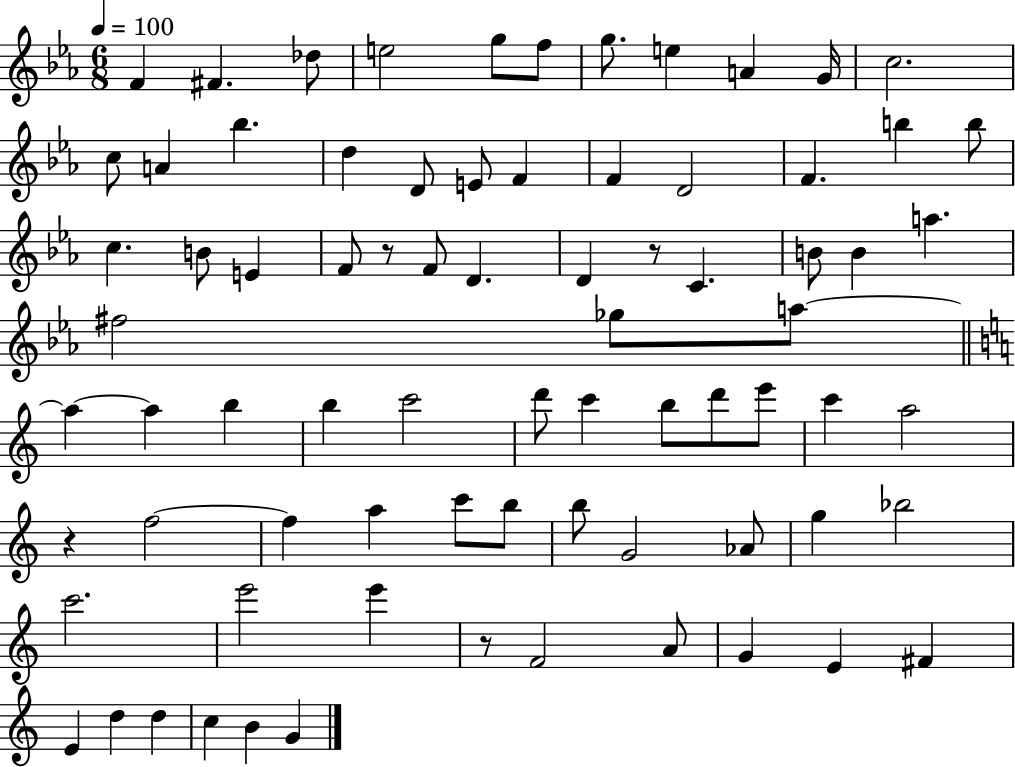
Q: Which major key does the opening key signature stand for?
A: Eb major